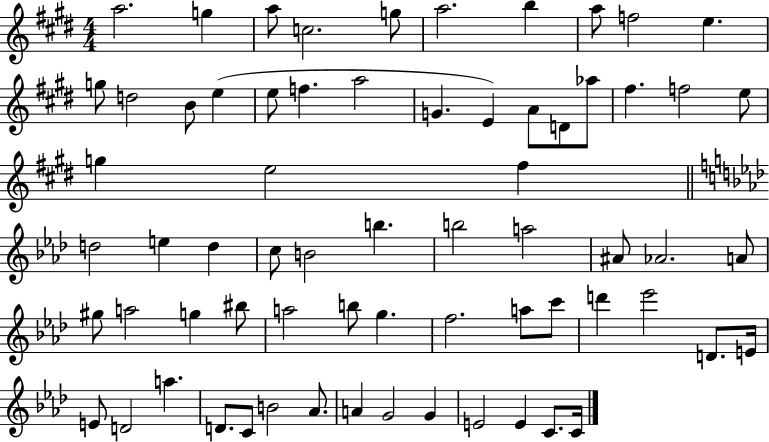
A5/h. G5/q A5/e C5/h. G5/e A5/h. B5/q A5/e F5/h E5/q. G5/e D5/h B4/e E5/q E5/e F5/q. A5/h G4/q. E4/q A4/e D4/e Ab5/e F#5/q. F5/h E5/e G5/q E5/h F#5/q D5/h E5/q D5/q C5/e B4/h B5/q. B5/h A5/h A#4/e Ab4/h. A4/e G#5/e A5/h G5/q B#5/e A5/h B5/e G5/q. F5/h. A5/e C6/e D6/q Eb6/h D4/e. E4/s E4/e D4/h A5/q. D4/e. C4/e B4/h Ab4/e. A4/q G4/h G4/q E4/h E4/q C4/e. C4/s